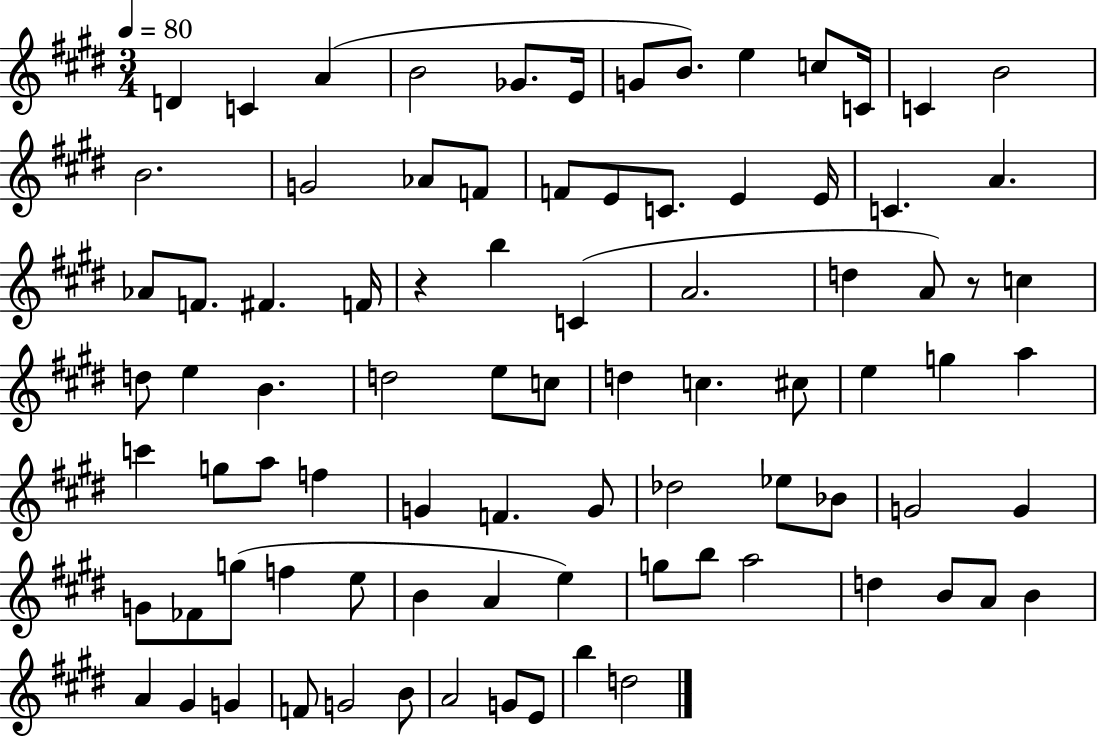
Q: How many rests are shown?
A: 2